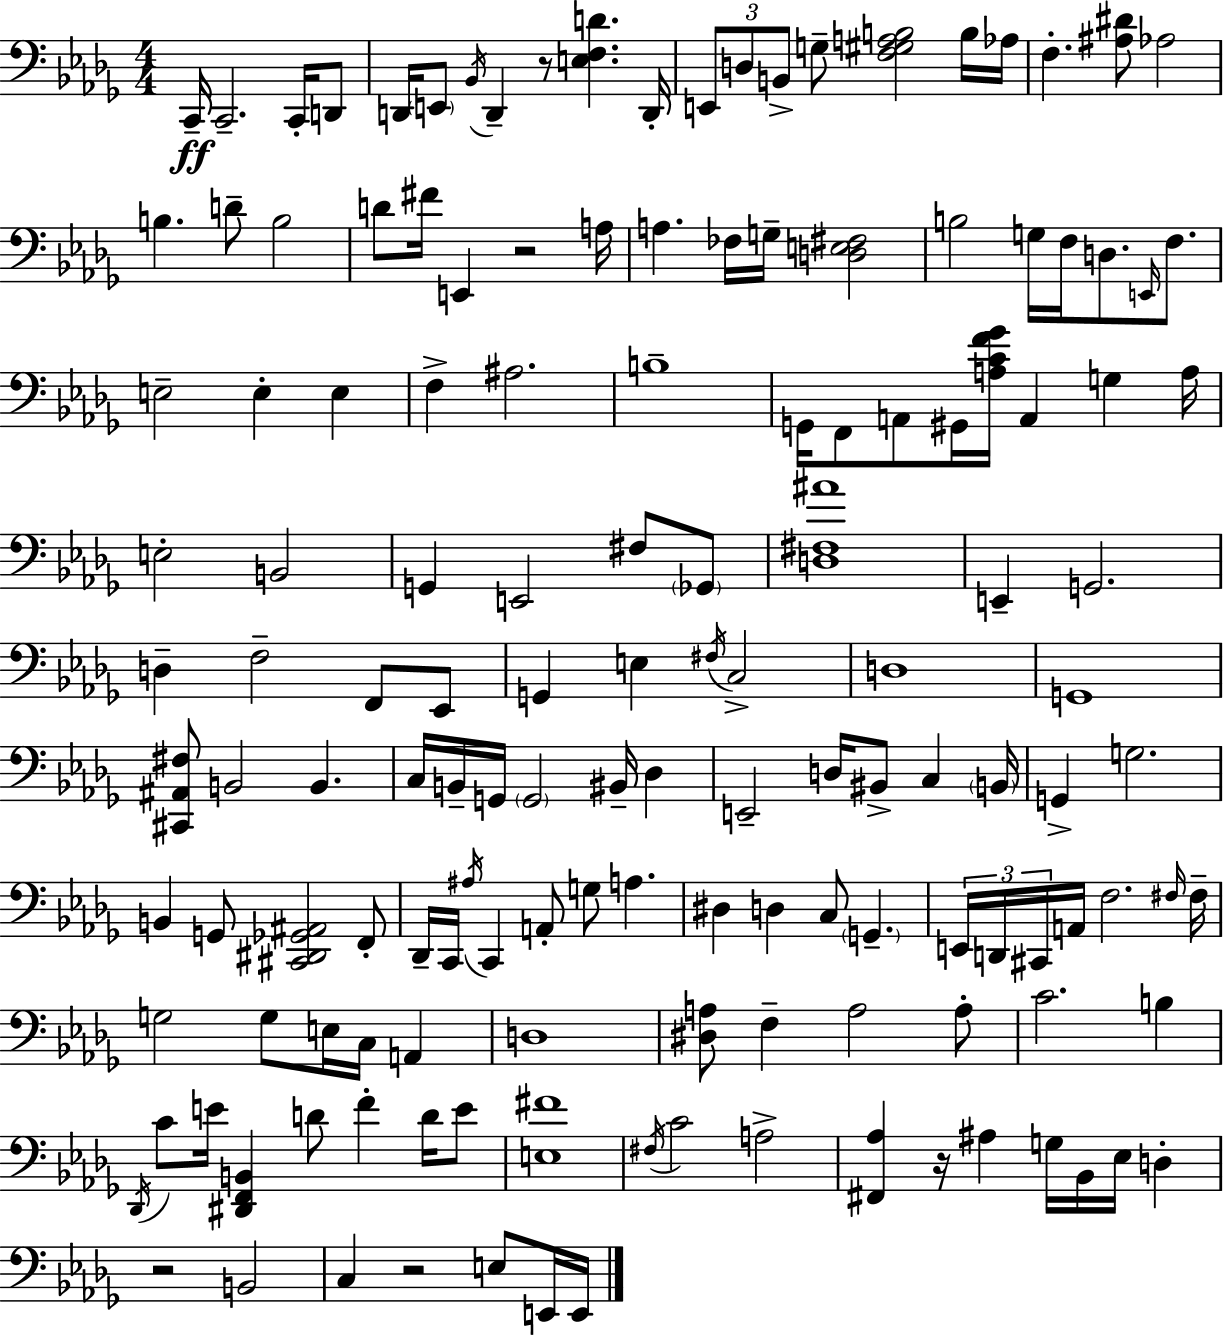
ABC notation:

X:1
T:
M:4/4
L:1/8
K:Bbm clef=bass
!ff!!tenuto!C,,/2 !tenuto!C,,6 .C,,/2 =D,, | =D,,/2 =E,, {/B,,/2} !tenuto!=D,,2 z [=E,F,=D]3 .=D,,/2 | (3=E,, =D, !accent!=B,, !tenuto!=G, [F,^G,=A,=B,]4 =B,/2 _A,/2 | .F,3 [^A,^D] _A,4 |
=B,3 !tenuto!=D =B,4 | =D ^F/2 =E,,2 z4 =A,/2 | =A,3 _F,/2 !tenuto!=G,/2 [=D,=E,^F,]4 | =B,4 =G,/2 F,/2 =D,3/2 {=E,,/2} F,3/2 |
!tenuto!=E,4 .=E,2 =E,2 | !accent!F,2 ^A,6 | !tenuto!=B,8 | =G,,/2 F,, =A,, ^G,,/2 [=A,CF_G]/2 =A,,2 =G,2 =A,/2 |
.=E,4 =B,,4 | =G,,2 =E,,4 ^F, _G,, | [=D,^F,^A]8 | !tenuto!=E,,2 =G,,6 |
!tenuto!=D,2 !tenuto!F,4 F,, E,, | =G,,2 =E,2 {/^F,/2} !accent!C,4 | =D,8 | =G,,8 |
[^C,,^A,,^F,] =B,,4 =B,,3 | C,/2 !tenuto!=B,,/2 =G,,/2 =G,,4 !tenuto!^B,,/2 D,2 | !tenuto!=E,,4 =D,/2 !accent!^B,, C,2 =B,,/2 | !accent!=G,,2 =G,6 |
=B,,2 =G,, [^C,,^D,,_G,,^A,,]4 .F,, | !tenuto!D,,/2 C,,/2 {/^A,/2} C,,2 .=A,, =G, =A,3 | ^D,2 =D,2 C, !tenuto!=G,,3 | (3=E,,/2 =D,,/2 ^C,,/2 =A,,/2 F,6 {^F,/2} !tenuto!^F,/2 |
=G,4 =G, =E,/2 C,/2 =A,,2 | =D,8 | [^D,=A,] !tenuto!F,2 =A,4 .=A, | C6 =B,2 |
{/D,,/2} C =E/2 [^D,,F,,=B,,]2 =D .F2 =D/2 =E | [=E,^F]8 | {/^F,/2} C4 !accent!=A,4 | [^F,,A,]2 z/2 ^A,2 =G,/2 B,,/2 E,/2 .=D,2 |
z4 =B,,4 | C,2 z4 =E, =E,,/2 =E,,/2 |]